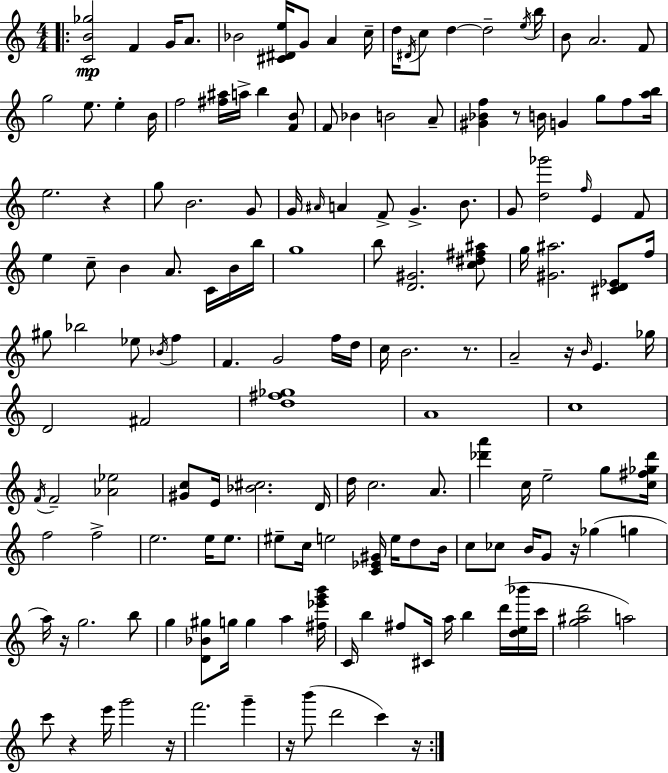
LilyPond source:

{
  \clef treble
  \numericTimeSignature
  \time 4/4
  \key a \minor
  \repeat volta 2 { \bar ".|:" <c' b' ges''>2\mp f'4 g'16 a'8. | bes'2 <cis' dis' e''>16 g'8 a'4 c''16-- | d''16 \acciaccatura { dis'16 } c''8 d''4~ d''2-- \acciaccatura { e''16 } b''16 | b'8 a'2. f'8 | \break g''2 e''8. e''4-. b'16 | f''2 <fis'' ais''>16 a''16-> b''4 <f' b'>8 | f'8 bes'4 b'2 a'8-- | <gis' bes' f''>4 r8 b'16 g'4 g''8 f''8 <a'' b''>16 | \break e''2. r4 | g''8 b'2. g'8 | g'16 \grace { ais'16 } a'4 f'8-> g'4.-> b'8. | g'8 <d'' ges'''>2 \grace { f''16 } e'4 f'8 | \break e''4 c''8-- b'4 a'8. c'16 b'16 b''16 | g''1 | b''8 <d' gis'>2. <c'' dis'' fis'' ais''>8 | g''16 <gis' ais''>2. <cis' d' ees'>8 f''16 | \break gis''8 bes''2 ees''8 \acciaccatura { bes'16 } f''4 | f'4. g'2 f''16 d''16 | c''16 b'2. r8. | a'2-- r16 \grace { b'16 } e'4. ges''16 | \break d'2 fis'2 | <d'' fis'' ges''>1 | a'1 | c''1 | \break \acciaccatura { f'16 } f'2-- <aes' ees''>2 | <gis' c''>8 e'16 <bes' cis''>2. d'16 | d''16 c''2. a'8. | <des''' a'''>4 c''16 e''2-- g''8 <c'' fis'' ges'' des'''>16 | \break f''2 f''2-> | e''2. e''16 e''8. | eis''8-- c''16 e''2 <c' ees' gis'>16 e''16 d''8 b'16 | c''8 ces''8 b'16 g'8 r16 ges''4( g''4 | \break a''16) r16 g''2. b''8 | g''4 <d' bes' gis''>8 g''16 g''4 a''4 <fis'' ees''' g''' b'''>16 | c'16 b''4 fis''8 cis'16 a''16 b''4 d'''16( <d'' e'' bes'''>16 c'''16 | <g'' ais'' d'''>2 a''2) | \break c'''8 r4 e'''16 g'''2 r16 | f'''2. g'''4-- | r16 b'''8( d'''2 c'''4) r16 | }
}